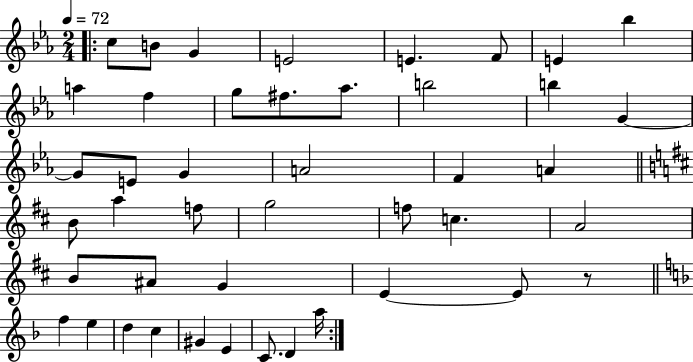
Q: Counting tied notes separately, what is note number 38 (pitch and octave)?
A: C5